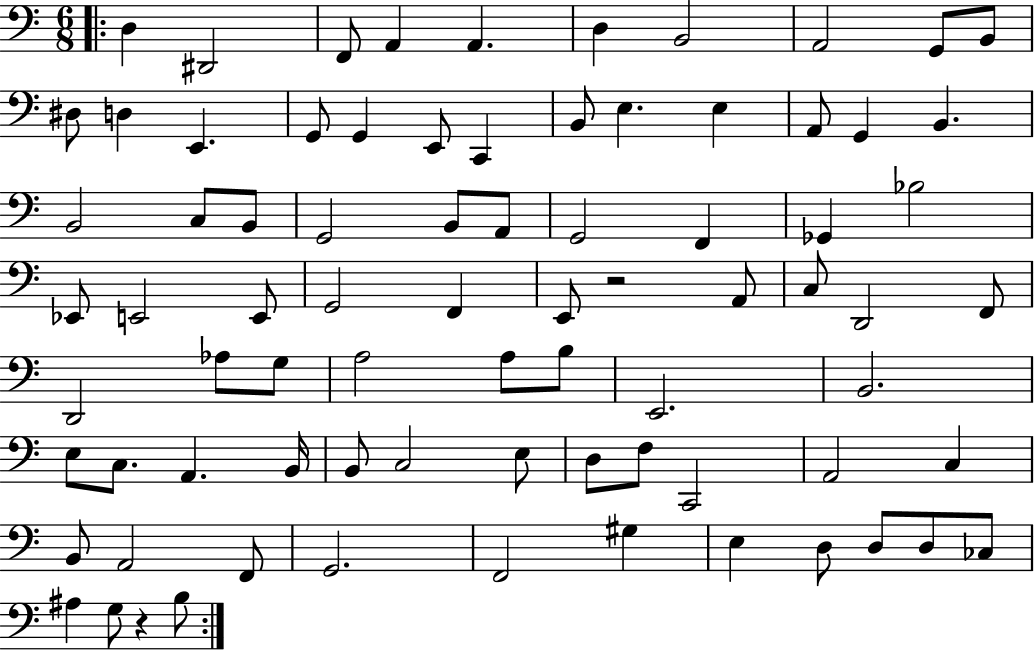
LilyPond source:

{
  \clef bass
  \numericTimeSignature
  \time 6/8
  \key c \major
  \repeat volta 2 { \bar ".|:" d4 dis,2 | f,8 a,4 a,4. | d4 b,2 | a,2 g,8 b,8 | \break dis8 d4 e,4. | g,8 g,4 e,8 c,4 | b,8 e4. e4 | a,8 g,4 b,4. | \break b,2 c8 b,8 | g,2 b,8 a,8 | g,2 f,4 | ges,4 bes2 | \break ees,8 e,2 e,8 | g,2 f,4 | e,8 r2 a,8 | c8 d,2 f,8 | \break d,2 aes8 g8 | a2 a8 b8 | e,2. | b,2. | \break e8 c8. a,4. b,16 | b,8 c2 e8 | d8 f8 c,2 | a,2 c4 | \break b,8 a,2 f,8 | g,2. | f,2 gis4 | e4 d8 d8 d8 ces8 | \break ais4 g8 r4 b8 | }
}